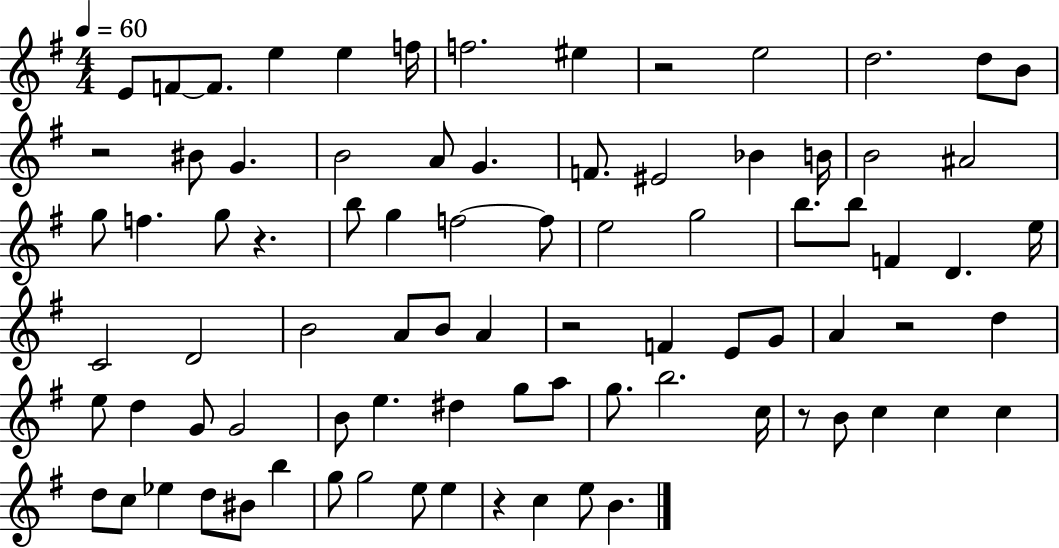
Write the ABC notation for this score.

X:1
T:
M:4/4
L:1/8
Q:1/4=60
K:G
E =F- =F3/2 e2 e2 =f/2 | =f6 ^e2 | z4 e4 | d6 d B |
z4 ^B G3 | B4 A G3 | =F3/2 ^E4 _B2 =B/2 | B4 ^A4 |
g =f3 g z3 | b g2 =f4- =f | e4 g4 | b3/2 b =F2 D3 e/2 |
C4 D4 | B4 A B A2 | z4 =F2 E G | A2 z4 d2 |
e d2 G G4 | B e3 ^d2 g a | g3/2 b6 c/2 | z B c2 c2 c2 |
d c _e2 d ^B =b2 | g g4 e e2 | z2 c2 e B3 |]